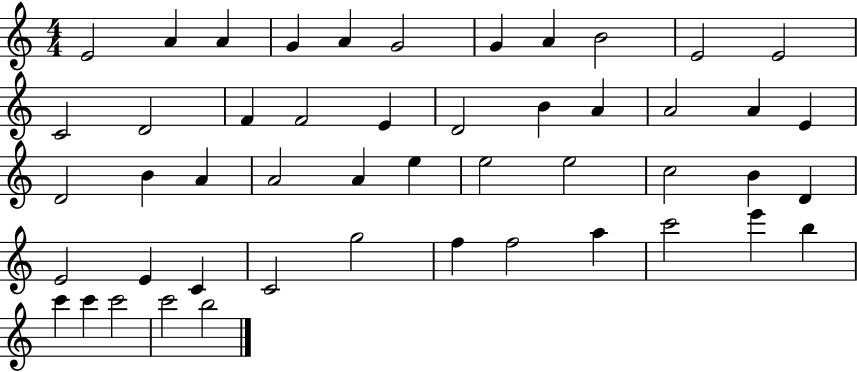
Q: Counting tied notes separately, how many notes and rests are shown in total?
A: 49